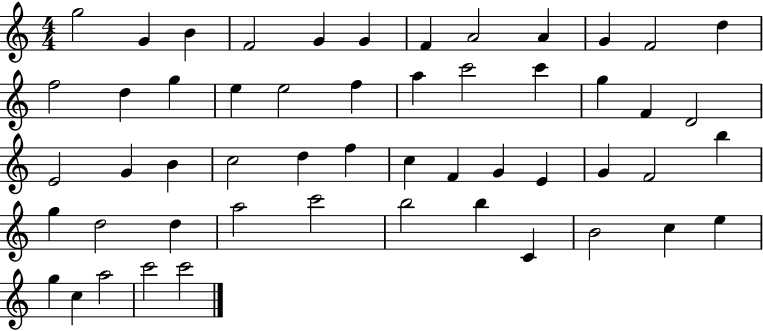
{
  \clef treble
  \numericTimeSignature
  \time 4/4
  \key c \major
  g''2 g'4 b'4 | f'2 g'4 g'4 | f'4 a'2 a'4 | g'4 f'2 d''4 | \break f''2 d''4 g''4 | e''4 e''2 f''4 | a''4 c'''2 c'''4 | g''4 f'4 d'2 | \break e'2 g'4 b'4 | c''2 d''4 f''4 | c''4 f'4 g'4 e'4 | g'4 f'2 b''4 | \break g''4 d''2 d''4 | a''2 c'''2 | b''2 b''4 c'4 | b'2 c''4 e''4 | \break g''4 c''4 a''2 | c'''2 c'''2 | \bar "|."
}